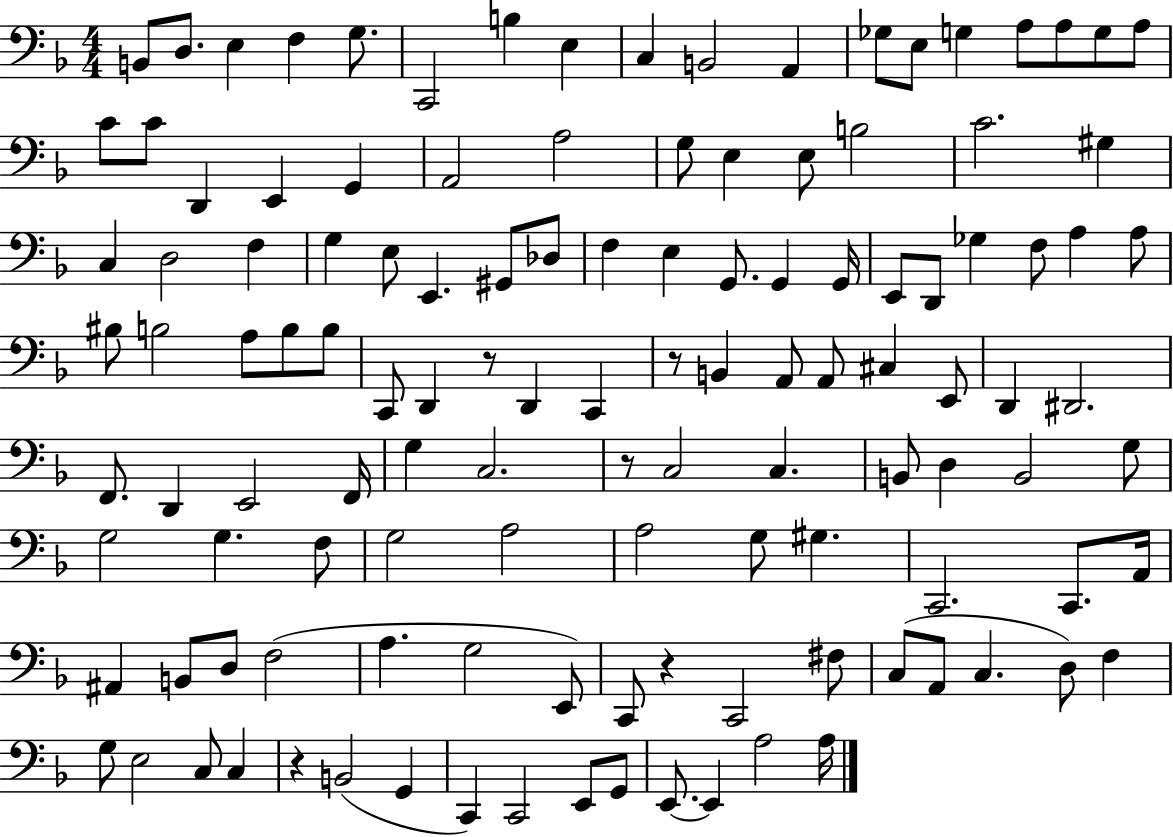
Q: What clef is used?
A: bass